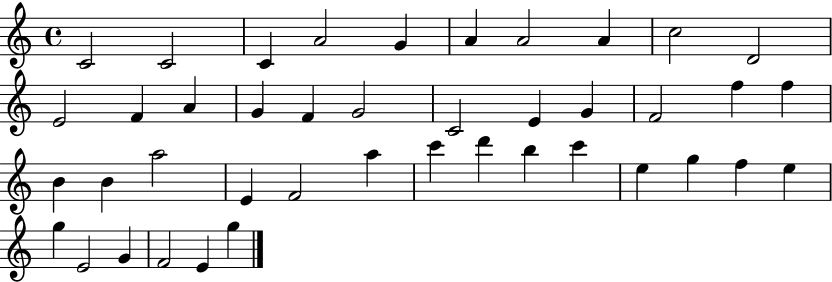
{
  \clef treble
  \time 4/4
  \defaultTimeSignature
  \key c \major
  c'2 c'2 | c'4 a'2 g'4 | a'4 a'2 a'4 | c''2 d'2 | \break e'2 f'4 a'4 | g'4 f'4 g'2 | c'2 e'4 g'4 | f'2 f''4 f''4 | \break b'4 b'4 a''2 | e'4 f'2 a''4 | c'''4 d'''4 b''4 c'''4 | e''4 g''4 f''4 e''4 | \break g''4 e'2 g'4 | f'2 e'4 g''4 | \bar "|."
}